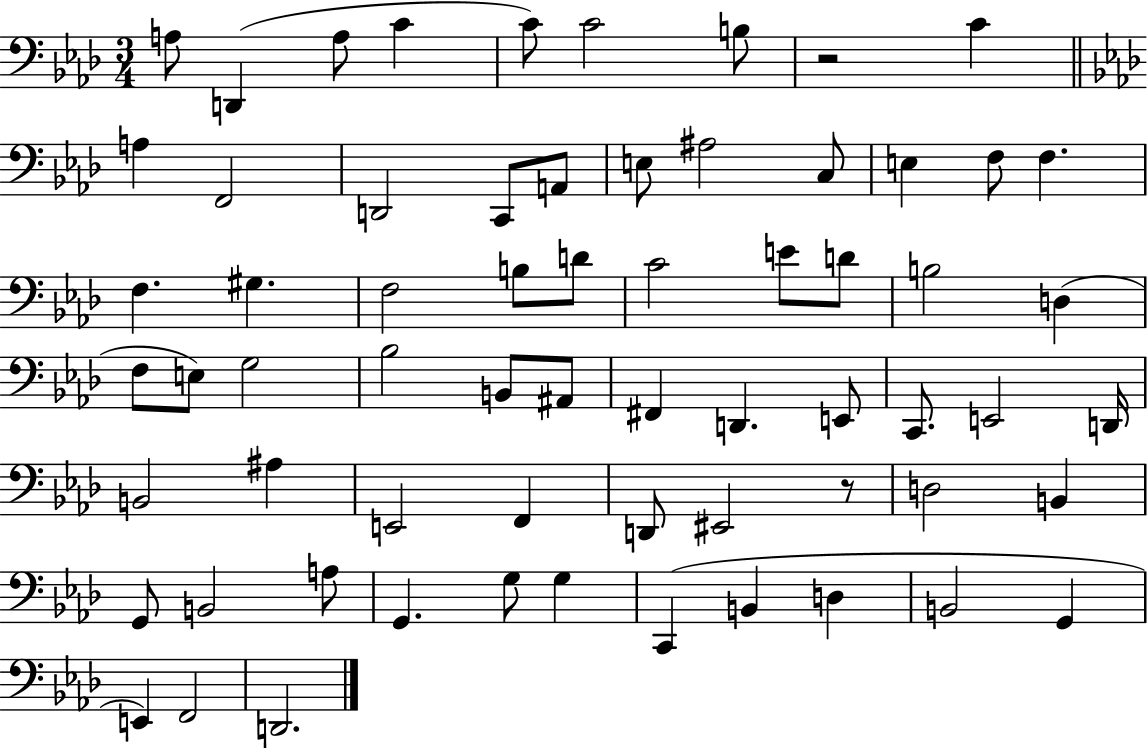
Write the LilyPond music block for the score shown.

{
  \clef bass
  \numericTimeSignature
  \time 3/4
  \key aes \major
  a8 d,4( a8 c'4 | c'8) c'2 b8 | r2 c'4 | \bar "||" \break \key f \minor a4 f,2 | d,2 c,8 a,8 | e8 ais2 c8 | e4 f8 f4. | \break f4. gis4. | f2 b8 d'8 | c'2 e'8 d'8 | b2 d4( | \break f8 e8) g2 | bes2 b,8 ais,8 | fis,4 d,4. e,8 | c,8. e,2 d,16 | \break b,2 ais4 | e,2 f,4 | d,8 eis,2 r8 | d2 b,4 | \break g,8 b,2 a8 | g,4. g8 g4 | c,4( b,4 d4 | b,2 g,4 | \break e,4) f,2 | d,2. | \bar "|."
}